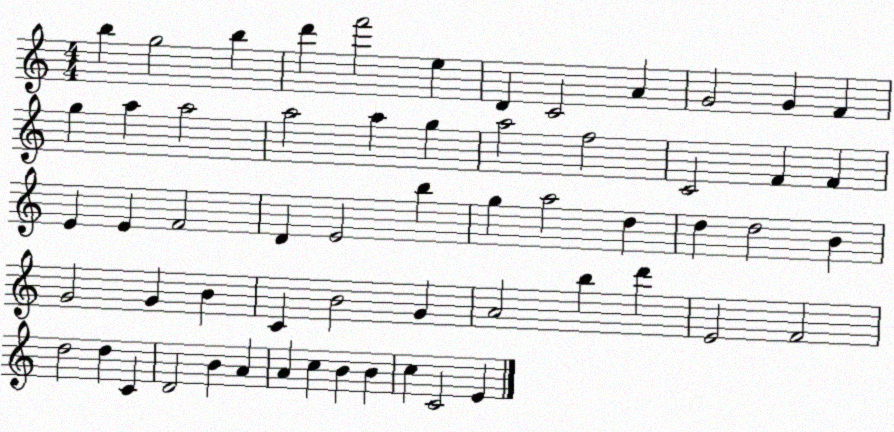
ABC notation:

X:1
T:
M:4/4
L:1/8
K:C
b2 g4 b2 | d'2 f'4 e2 | D2 C4 A2 | G4 G2 F2 |
g2 a2 a4 | a4 a2 g2 | a4 f4 | C4 F2 F2 |
E2 E2 F4 | D2 E4 b2 | g2 a4 d2 | d2 d4 B2 |
G4 G2 B2 | C2 B4 G2 | A4 b2 d'2 | E4 F4 |
d4 d2 C2 | D4 B2 A2 | A2 c2 B2 B2 | c2 C4 E2 |]